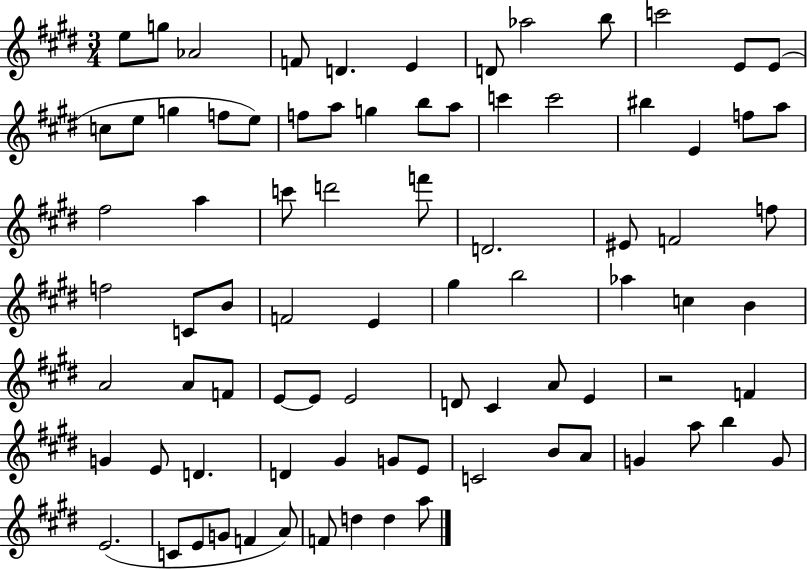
X:1
T:
M:3/4
L:1/8
K:E
e =g _A4 | =F =D3 E2 | =D _a4 b | =c'4 E (E |
=c e =g2 =f e) | =f a =g2 b a | =c'2 =c'4 | ^b2 E2 =f a |
f4 a2 | =c' =d'4 =f' | =D6 | ^E =F4 =f |
=f4 =C B | =F4 E2 | g2 b4 | _a2 =c2 B2 |
A4 A =F | E- E E4 | =D C2 A E2 | z4 =F2 |
=G2 E =D3 | =D2 G2 =G E | =C4 B A | =G2 a b2 =G |
(E6 | =C E =G =F2 A) | =F =d2 =d2 a |]